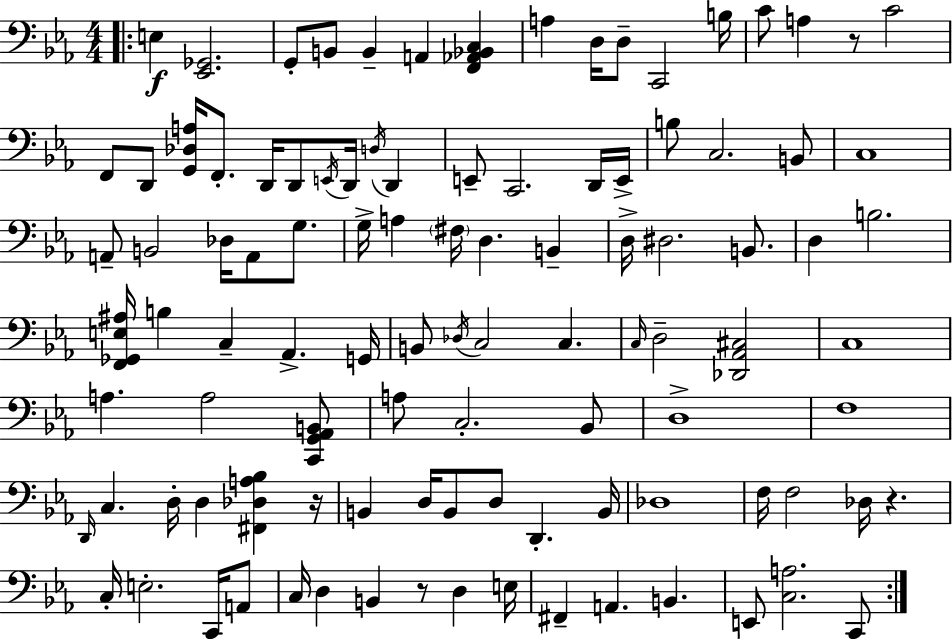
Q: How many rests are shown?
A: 4